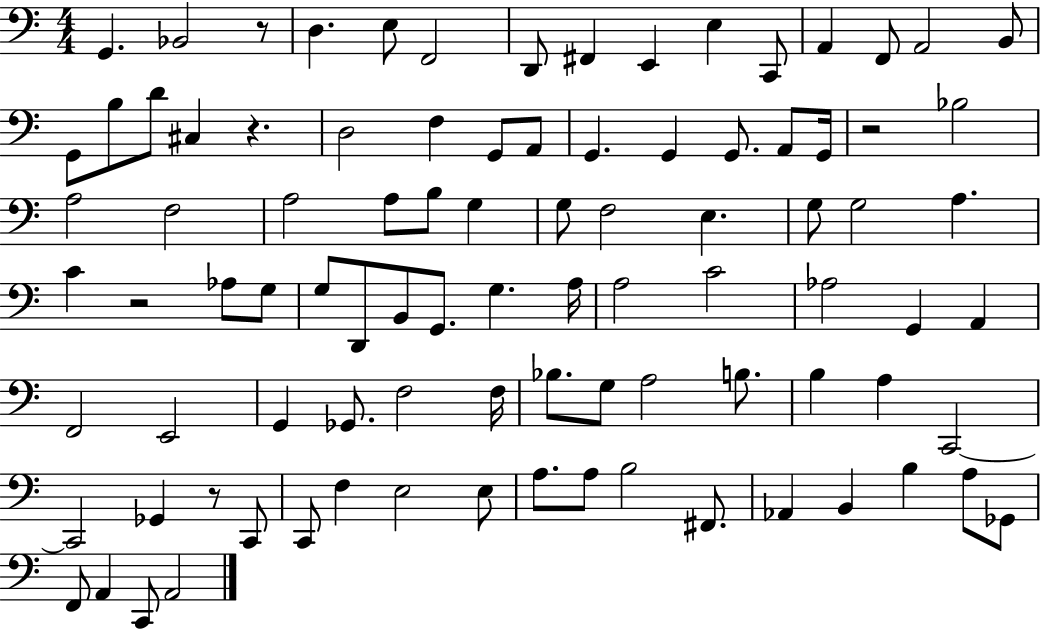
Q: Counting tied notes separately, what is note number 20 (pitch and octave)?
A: F3